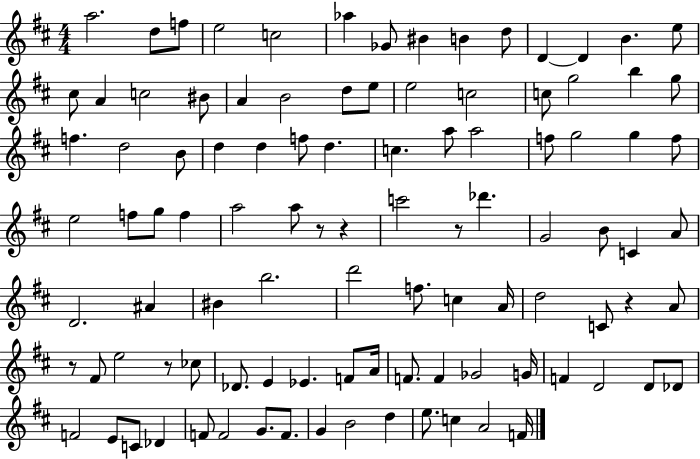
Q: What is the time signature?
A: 4/4